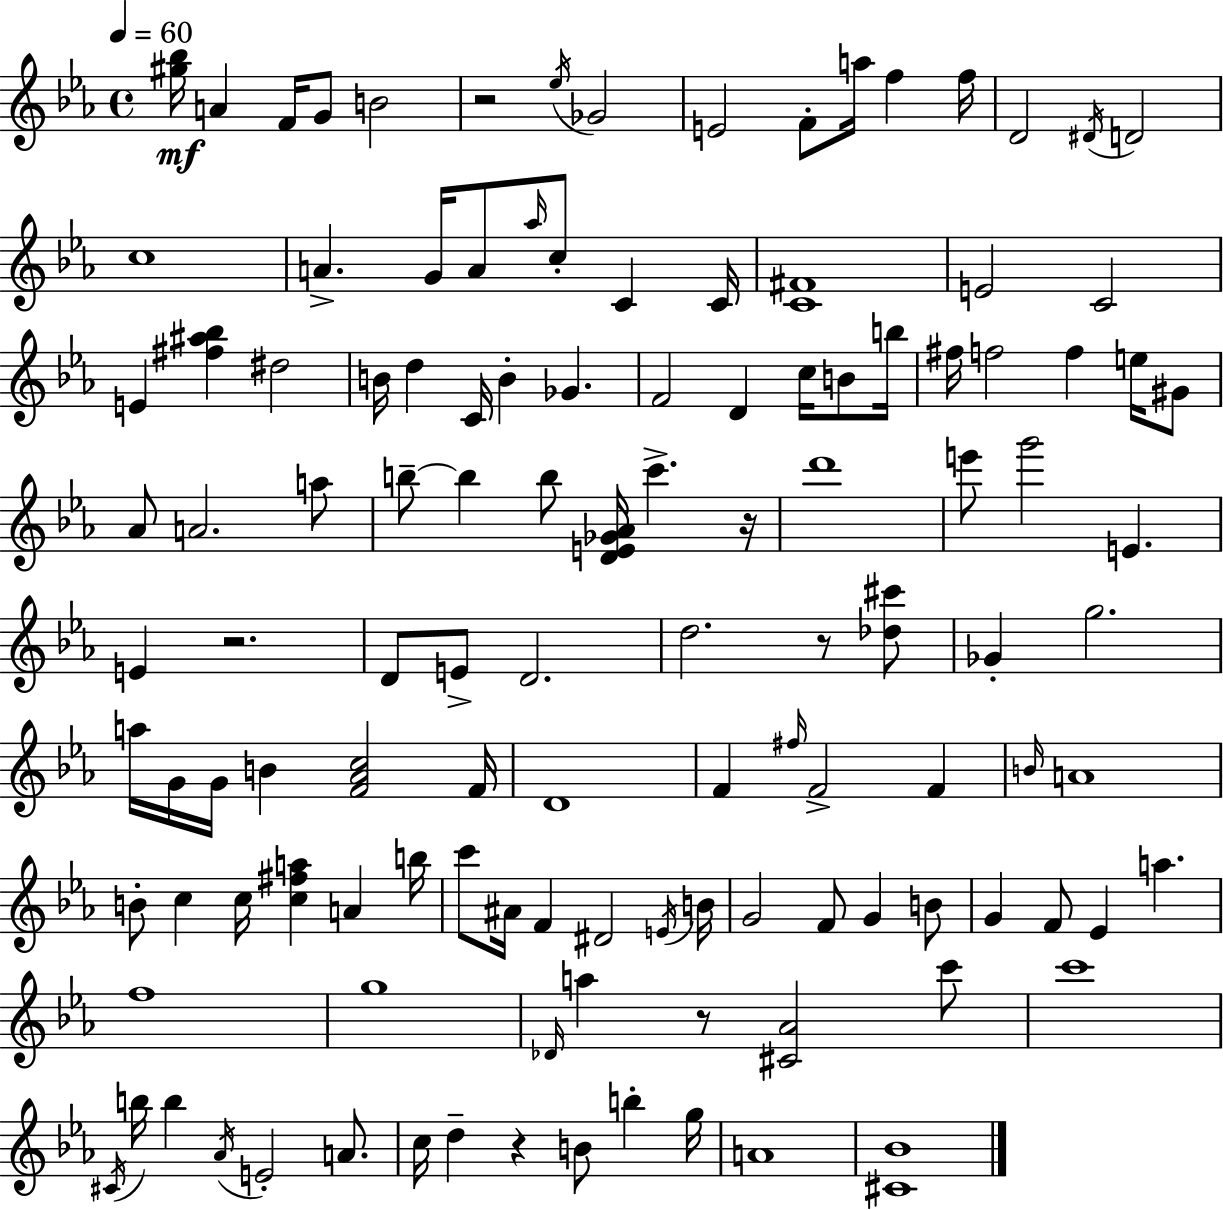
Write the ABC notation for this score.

X:1
T:
M:C
L:1/8
Q:1/4=60
K:Eb
!mf![^gb]/2 =A2 F/2 =G =B4 | z4 {/e/2} _G4 | =E4 .F =a/2 f2 f/2 | D4 {/^D/2} =D4 |
c8 | !accent!=A3 G/2 =A {_a/2} .c C2 C/2 | [C^F]8 | =E4 C4 |
=E2 [^f^ab]2 ^d4 | =B/2 d2 C/2 .=B2 _G3 | F4 D2 c/2 =B =b/2 | ^f/2 =f4 =f2 =e/2 ^G |
A =A6 =a | !tenuto!=b- =b2 =b [D=E_GA]/2 !accent!c'3 z/2 | d'8 | =e' g'4 =E3 |
=E2 z6 | D !accent!=E D6 | d6 z [_d^c'] | ._G2 =g6 |
=a/2 G/2 G/2 =B2 [F_Ac]4 F/2 | D8 | F2 {^f/2} !accent!=F4 =F2 | {=B/2} =A8 |
.=B c2 c/2 [c^f=a]2 =A2 =b/2 | c' ^A/2 F2 ^D4 {/=E/2} =B/2 | G4 F G2 =B | G2 F E2 =a3 |
f8 | g8 | {_D/2} =a2 z [^C_A]4 =c' | c'8 |
{/^C/2} =b/2 =b2 {/A/2} .=E4 =A3/2 | c/2 !tenuto!d2 z2 =B .=b2 g/2 | =A8 | [^CB]8 |]